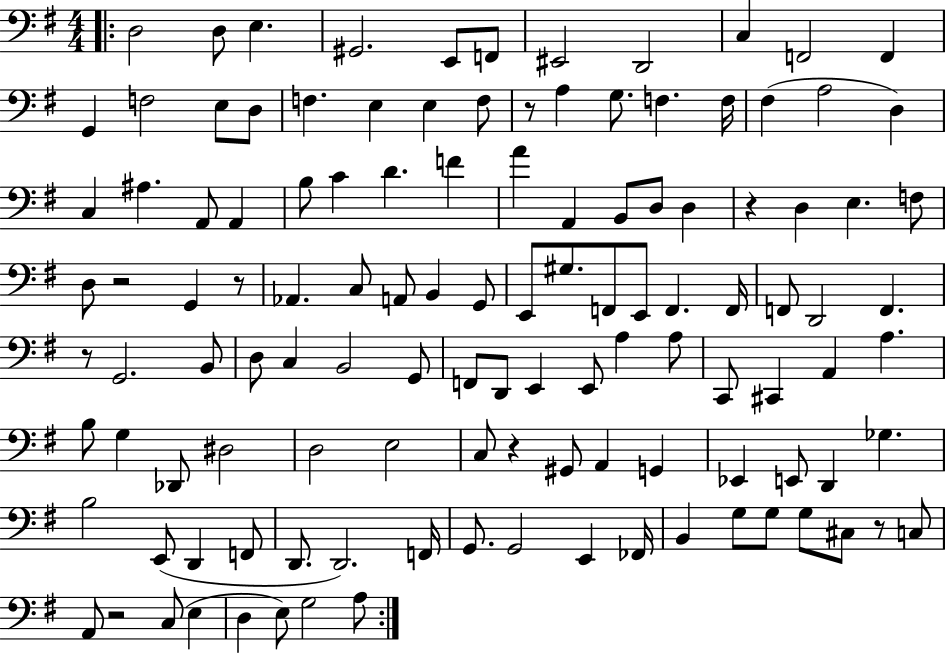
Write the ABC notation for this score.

X:1
T:
M:4/4
L:1/8
K:G clef=bass
|: D,4 D, E,3 | ^G,,6 E,, =F,, | ^E,,4 D,,4 | C,2 =F,,4 =F,,2 |
G,,2 =F,4 E, D, | =F,3 E,2 E,2 =F, | z A,2 G,3/2 =F,3 =F,/2 | (F,2 A,4 D,2) |
C,2 ^A,3 =A,, =A,,2 | B, C2 D3 =F2 | A2 A,,2 B,, D, D,2 | z2 D,2 E,3 =F, |
D, z4 G,,2 z | _A,,3 C, =A,, B,,2 G,, | E,, ^G,3/2 =F,, E,, =F,,3 =F,,/2 | =F,, D,,4 =F,,3 |
z G,,6 B,, | D, C,2 B,,4 G,, | =F,, D,, E,,2 E,, A,2 A, | C,, ^C,,2 A,,2 A,3 |
B, G,2 _D,, ^D,4 | D,4 E,4 | C, z2 ^G,, A,,2 =G,,2 | _E,,2 =E,, D,,2 _G,3 |
B,4 (E,, D,,2 =F,, | D,,3/2 D,,6) =F,,/2 | G,,3/2 G,,4 E,,2 _F,,/2 | B,,2 G, G, G, ^C, z =C, |
A,, z4 (C, E,2 | D,2 E,) G,4 A, :|